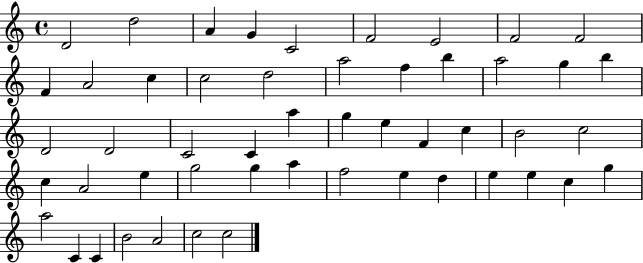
X:1
T:
M:C
L:1/8
K:C
D4 d4 | A2 G2 C4 | F4 E4 | F4 F4 |
F2 A4 c2 | c4 d4 | a4 f2 b2 | a4 g2 b2 |
D4 D4 | C4 C2 a2 | g2 e2 F2 c2 | B4 c4 |
c2 A4 e2 | g4 g2 a2 | f4 e2 d2 | e2 e2 c2 g2 |
a4 C2 C2 | B4 A4 | c4 c4 |]